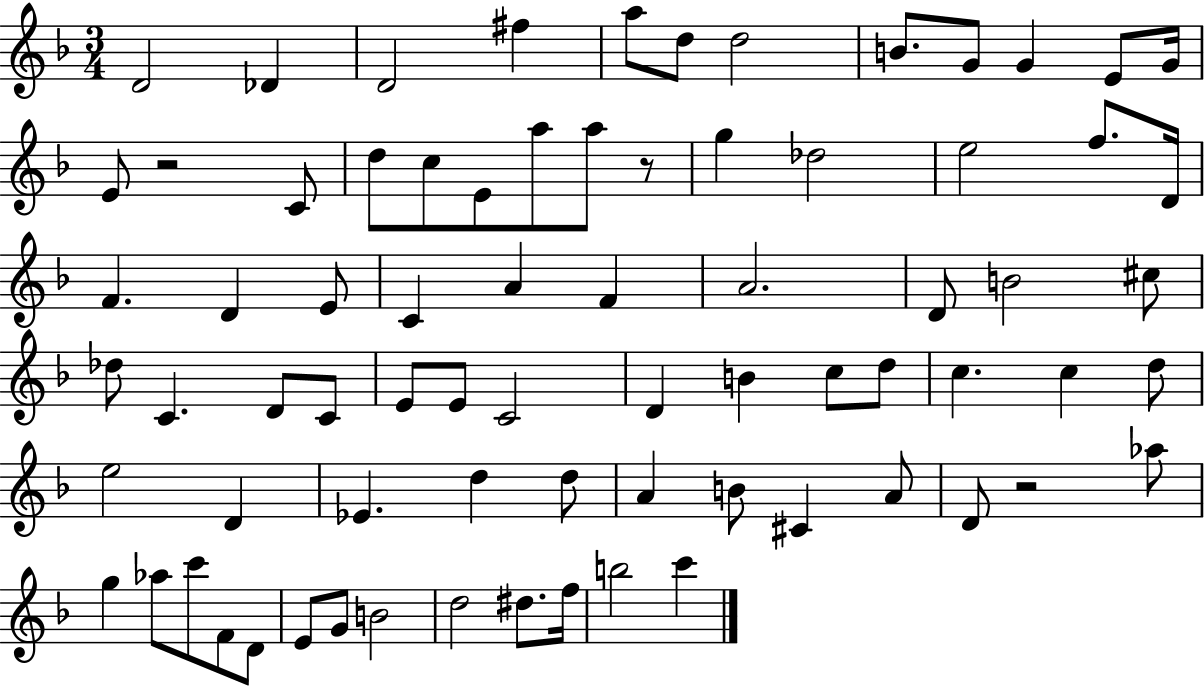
X:1
T:
M:3/4
L:1/8
K:F
D4 _D2 | D4 ^f2 | a d d4 | =B3/2 G G2 E G/2 |
E z4 C | d c E a a z | g2 _d4 | e4 f3/2 D/2 |
F3 D2 E | C2 A2 F2 | A6 | D =B4 ^c |
_d C3 =D C | E E C4 | D2 =B2 c d | c3 c2 d |
e4 D2 | _E3 d2 d | A2 =B ^C2 A | D z4 _a |
g2 _a c' F D | E G =B4 | d4 ^d3/2 f/2 | =b4 c'2 |]